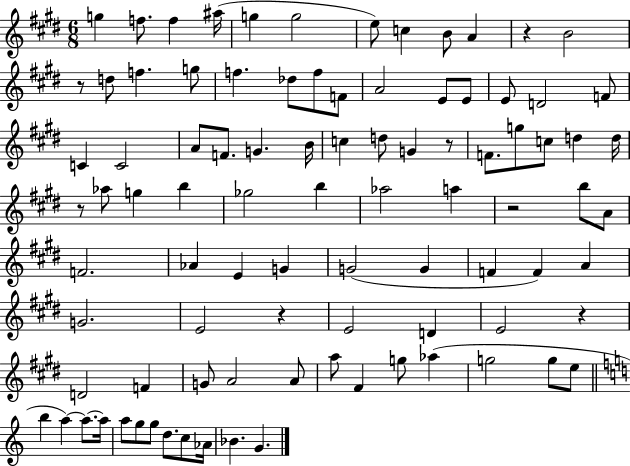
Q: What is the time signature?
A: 6/8